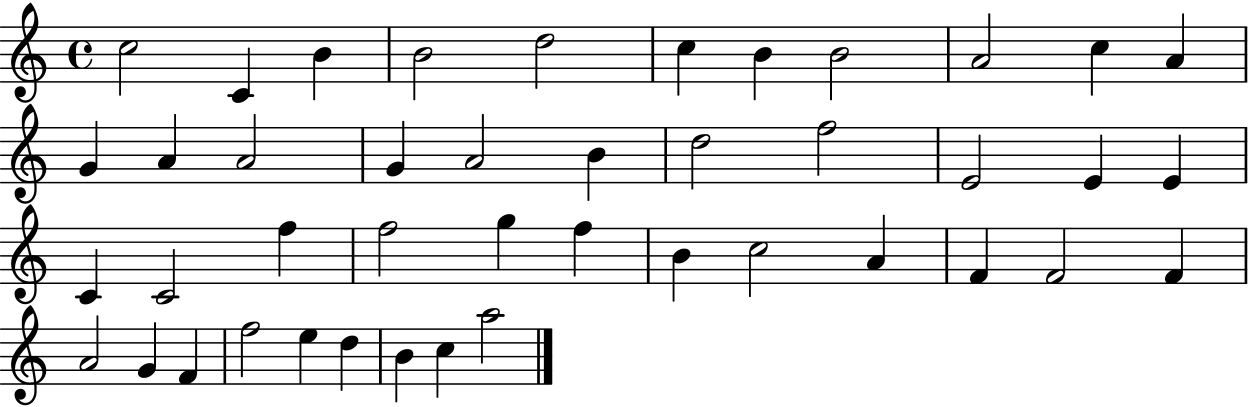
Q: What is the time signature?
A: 4/4